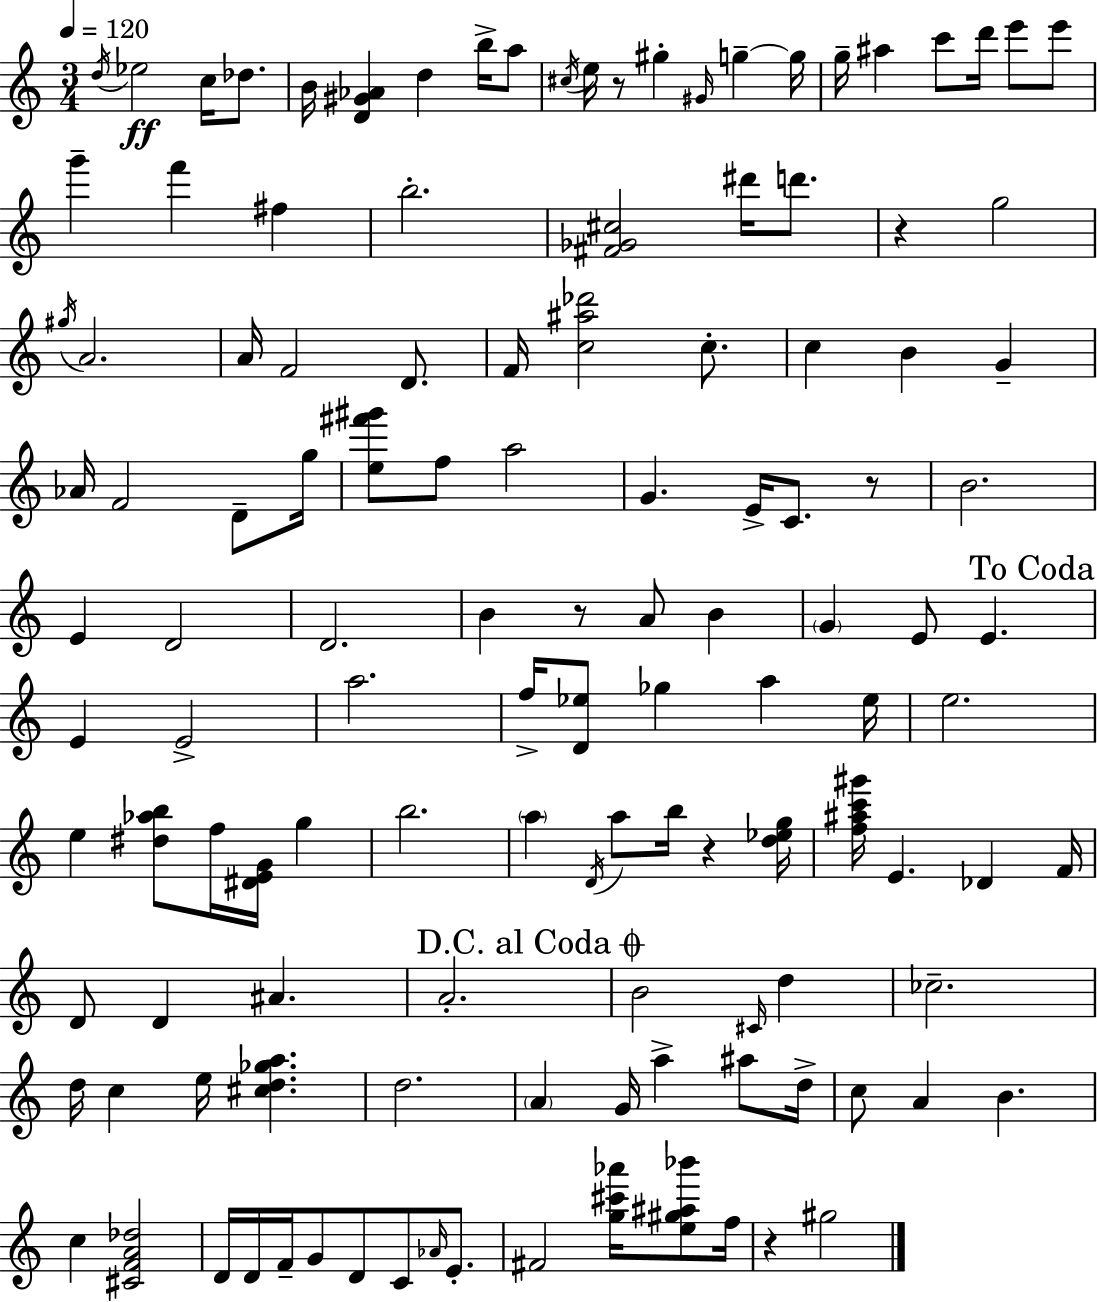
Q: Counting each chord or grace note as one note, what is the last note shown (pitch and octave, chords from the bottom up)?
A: G#5